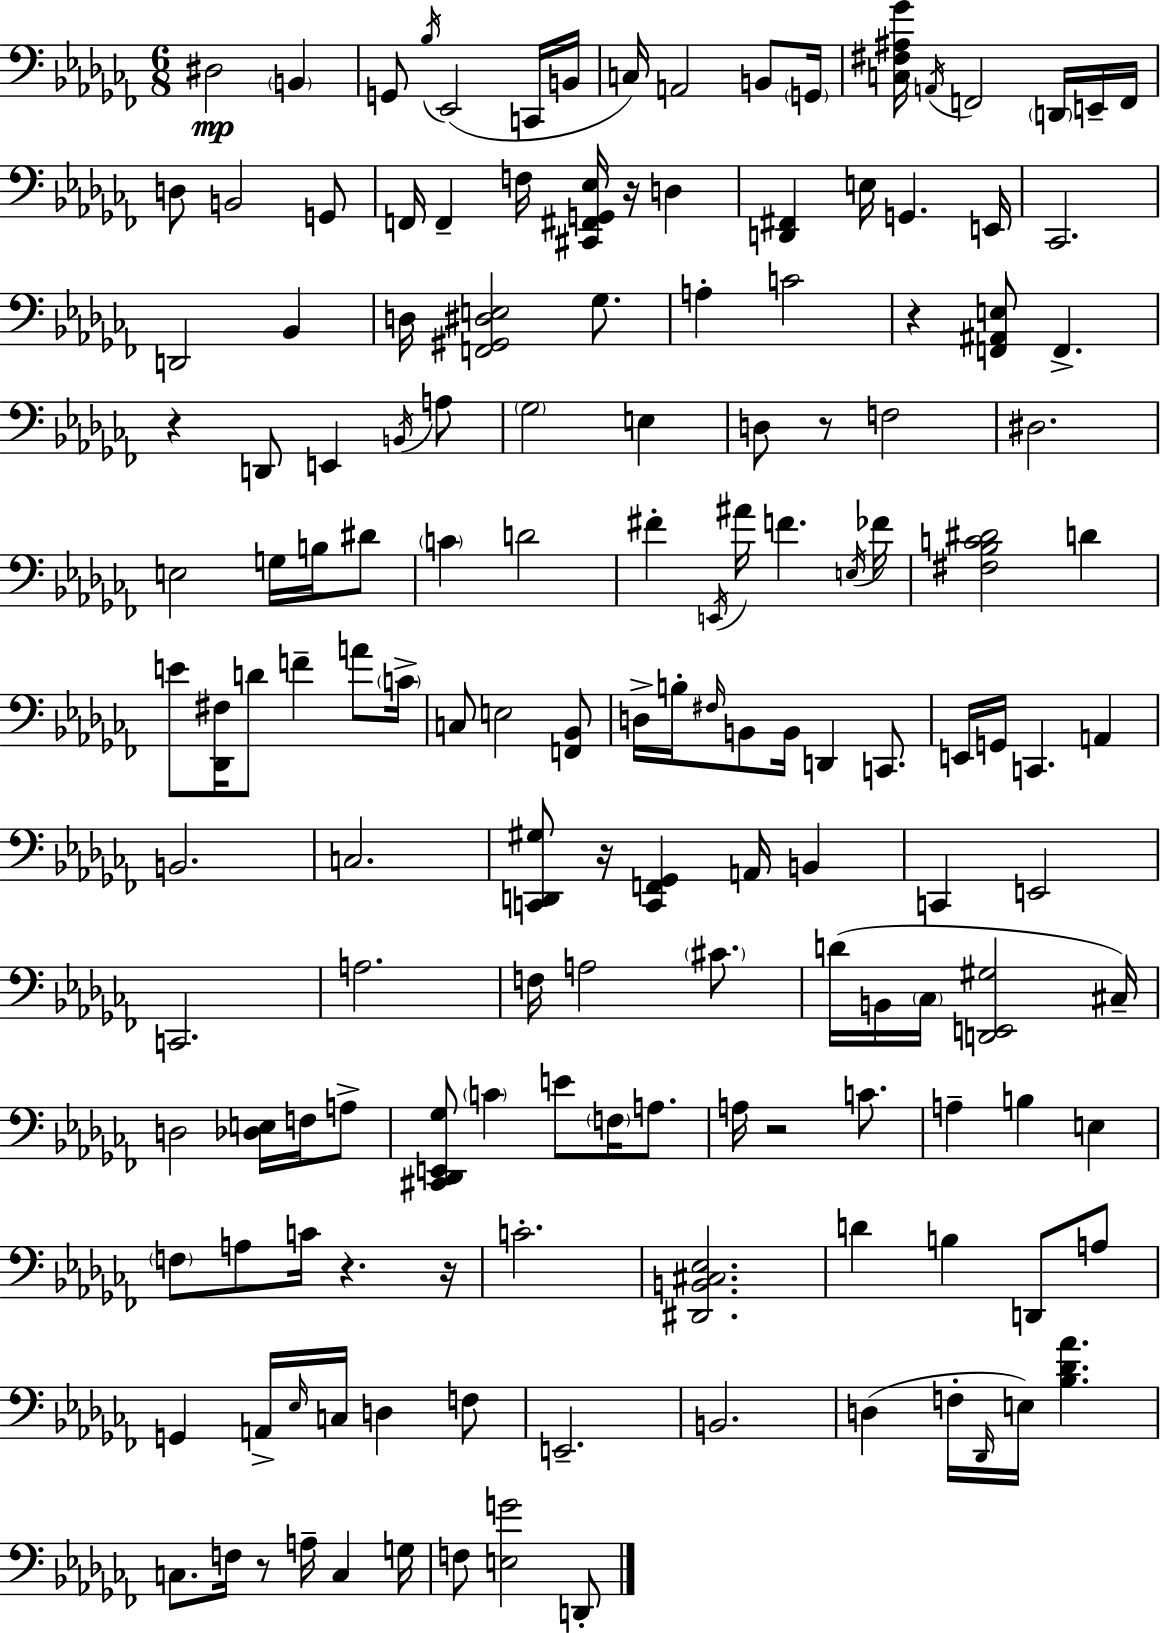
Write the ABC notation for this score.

X:1
T:
M:6/8
L:1/8
K:Abm clef=bass
!mp!^D,4 =B,,2 | =G,, {/B,/2} (E,,4 =C,,/2 =B,,/2 | =C,/2) =A,,4 =B,, =G,,/2 | [=C,^F,^A,G]/2 {/=A,,/2} =F,,4 =D,,/2 !tenuto!=E,,/2 =F,,/2 |
=D, =B,,4 =G,, | =F,,/2 !tenuto!=F,,2 =F,/2 [^C,,^F,,=G,,E,]/2 z/2 =D,2 | [=D,,^F,,]2 =E,/2 =G,,3 =E,,/2 | C,,6 |
=D,,4 B,,2 | =D,/2 [=F,,^G,,^D,=E,]4 _G,3/2 | .=A,2 =C4 | z2 [=F,,^A,,=E,] !accent!=F,,3 |
z2 =D,, =E,,2 {/=B,,/2} =A, | G,4 =E,2 | =D, z =F,4 | ^D,6 |
=E,4 =G,/2 =B,/2 ^D | =C2 =D4 | .^F2 {/=E,,/2} ^A/2 =F3 {/=E,/2} _F/2 | [^F,B,=C^D]4 =D2 |
=E [D,,^F,]/2 =D !tenuto!=F2 =A !accent!=C/2 | =C, =E,4 [=F,,B,,] | !accent!=D,/2 .=B,/2 {^F,/2} =B,, =B,,/2 =D,,2 =C,,3/2 | =E,,/2 =G,,/2 =C,,3 =A,,2 |
=B,,6 | =C,6 | [=C,,=D,,^G,] z/2 [=C,,=F,,_G,,]2 =A,,/2 =B,,2 | =C,,2 =E,,4 |
=C,,6 | =A,6 | =F,/2 =A,4 ^C3/2 | (=D/2 =B,,/2 C,/2 [=D,,=E,,^G,]4 !tenuto!^C,/2) |
=D,4 [_D,=E,]/2 =F,/2 !accent!=A, | [^C,,D,,=E,,G,] =C2 =E =F,/2 =A,3/2 | =A,/2 z4 =C3/2 | !tenuto!=A,2 =B,2 =E,2 |
=F, =A, =C/2 z3 z/2 | .=C6 | [^D,,=B,,^C,E,]6 | =D2 =B,2 =D,, =A, |
=G,,2 !accent!=A,,/2 {E,/2} =C,/2 =D,2 =F, | !tenuto!=E,,6 | =B,,6 | (=D,2 .=F,/2 {_D,,/2} =E,/2) [B,_DA]3 |
=C,3/2 =F,/2 z !tenuto!=A,/2 =C,2 =G,/2 | =F, [=E,=G]4 .=D,, |]